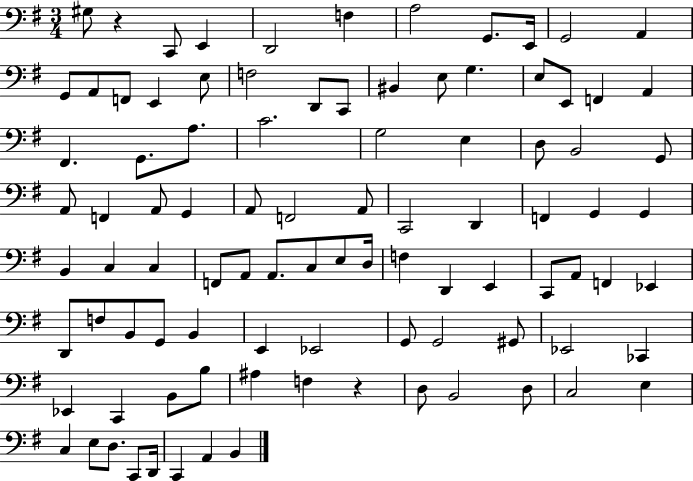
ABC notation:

X:1
T:
M:3/4
L:1/8
K:G clef=bass
^G, z2 C,, E,,2 | D,,4 =F,2 | A,4 G,,3/2 E,,/2 | G,,4 A,,2 |
G,, A,, =F,, E,,2 E, | =F,4 D,, C,, | ^B,,2 E, G,3 | E, E,, =F,,2 A,,2 |
F,,3 G,,3/2 A,3/2 | C6 | G,4 E,2 | D, B,,4 G,, |
A,, =F,,2 A,, G,,2 | A,, =F,,4 A,, | C,,4 D,,2 | =F,,2 G,,2 G,,2 |
B,,2 C,2 C,2 | =F,, A,, A,,3/2 C, E, D,/2 | =F,2 D,,2 E,,2 | C,, A,, =F,,2 _E,,2 |
D,, =F, B,, G,, B,,2 | E,,2 _E,,4 | G,, G,,4 ^G,, | _E,,4 _C,,2 |
_E,,2 C,,2 B,, B, | ^A,2 =F,2 z2 | D, B,,4 D, | C,4 E,2 |
C,2 E, D,3/2 C,, D,,/2 | C,,2 A,,2 B,,2 |]